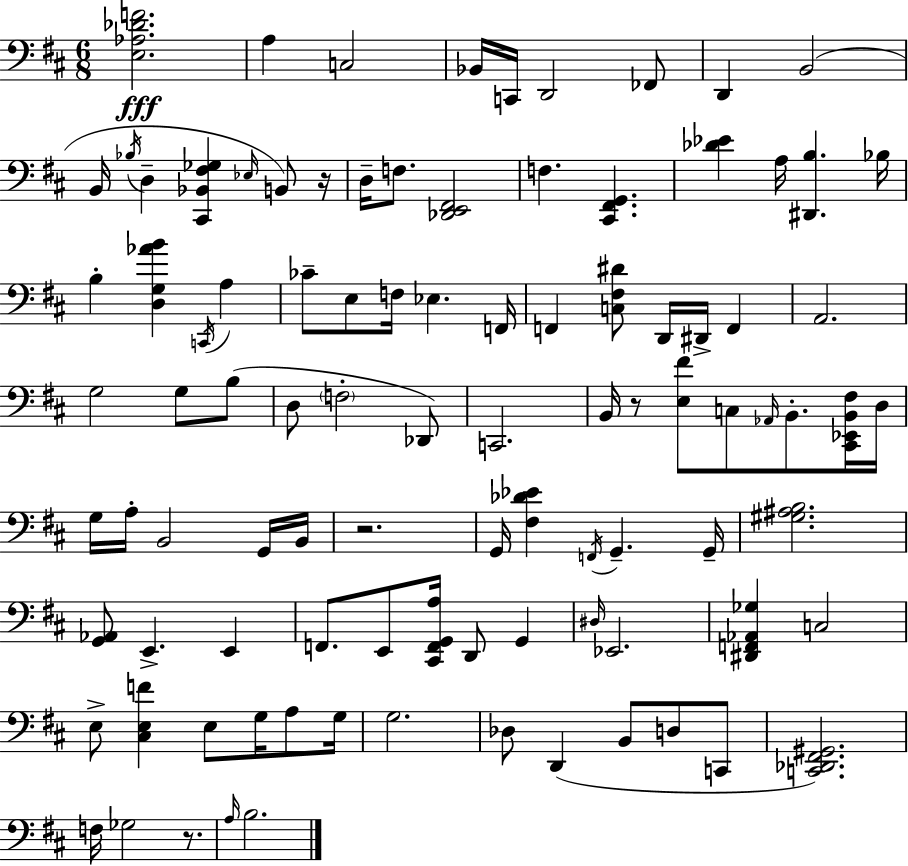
[E3,Ab3,Db4,F4]/h. A3/q C3/h Bb2/s C2/s D2/h Fb2/e D2/q B2/h B2/s {Bb3/s} D3/q [C#2,Bb2,F#3,Gb3]/q {Eb3/s} B2/e R/s D3/s F3/e. [Db2,E2,F#2]/h F3/q. [C#2,F#2,G2]/q. [Db4,Eb4]/q A3/s [D#2,B3]/q. Bb3/s B3/q [D3,G3,Ab4,B4]/q {C2/s} A3/q Cb4/e E3/e F3/s Eb3/q. F2/s F2/q [C3,F#3,D#4]/e D2/s D#2/s F2/q A2/h. G3/h G3/e B3/e D3/e F3/h Db2/e C2/h. B2/s R/e [E3,F#4]/e C3/e {Ab2/s} B2/e. [C#2,Eb2,B2,F#3]/s D3/s G3/s A3/s B2/h G2/s B2/s R/h. G2/s [F#3,Db4,Eb4]/q {F2/s} G2/q. G2/s [G#3,A#3,B3]/h. [G2,Ab2]/e E2/q. E2/q F2/e. E2/e [C#2,F2,G2,A3]/s D2/e G2/q {D#3/s} Eb2/h. [D#2,F2,Ab2,Gb3]/q C3/h E3/e [C#3,E3,F4]/q E3/e G3/s A3/e G3/s G3/h. Db3/e D2/q B2/e D3/e C2/e [C2,Db2,F#2,G#2]/h. F3/s Gb3/h R/e. {A3/s} B3/h.